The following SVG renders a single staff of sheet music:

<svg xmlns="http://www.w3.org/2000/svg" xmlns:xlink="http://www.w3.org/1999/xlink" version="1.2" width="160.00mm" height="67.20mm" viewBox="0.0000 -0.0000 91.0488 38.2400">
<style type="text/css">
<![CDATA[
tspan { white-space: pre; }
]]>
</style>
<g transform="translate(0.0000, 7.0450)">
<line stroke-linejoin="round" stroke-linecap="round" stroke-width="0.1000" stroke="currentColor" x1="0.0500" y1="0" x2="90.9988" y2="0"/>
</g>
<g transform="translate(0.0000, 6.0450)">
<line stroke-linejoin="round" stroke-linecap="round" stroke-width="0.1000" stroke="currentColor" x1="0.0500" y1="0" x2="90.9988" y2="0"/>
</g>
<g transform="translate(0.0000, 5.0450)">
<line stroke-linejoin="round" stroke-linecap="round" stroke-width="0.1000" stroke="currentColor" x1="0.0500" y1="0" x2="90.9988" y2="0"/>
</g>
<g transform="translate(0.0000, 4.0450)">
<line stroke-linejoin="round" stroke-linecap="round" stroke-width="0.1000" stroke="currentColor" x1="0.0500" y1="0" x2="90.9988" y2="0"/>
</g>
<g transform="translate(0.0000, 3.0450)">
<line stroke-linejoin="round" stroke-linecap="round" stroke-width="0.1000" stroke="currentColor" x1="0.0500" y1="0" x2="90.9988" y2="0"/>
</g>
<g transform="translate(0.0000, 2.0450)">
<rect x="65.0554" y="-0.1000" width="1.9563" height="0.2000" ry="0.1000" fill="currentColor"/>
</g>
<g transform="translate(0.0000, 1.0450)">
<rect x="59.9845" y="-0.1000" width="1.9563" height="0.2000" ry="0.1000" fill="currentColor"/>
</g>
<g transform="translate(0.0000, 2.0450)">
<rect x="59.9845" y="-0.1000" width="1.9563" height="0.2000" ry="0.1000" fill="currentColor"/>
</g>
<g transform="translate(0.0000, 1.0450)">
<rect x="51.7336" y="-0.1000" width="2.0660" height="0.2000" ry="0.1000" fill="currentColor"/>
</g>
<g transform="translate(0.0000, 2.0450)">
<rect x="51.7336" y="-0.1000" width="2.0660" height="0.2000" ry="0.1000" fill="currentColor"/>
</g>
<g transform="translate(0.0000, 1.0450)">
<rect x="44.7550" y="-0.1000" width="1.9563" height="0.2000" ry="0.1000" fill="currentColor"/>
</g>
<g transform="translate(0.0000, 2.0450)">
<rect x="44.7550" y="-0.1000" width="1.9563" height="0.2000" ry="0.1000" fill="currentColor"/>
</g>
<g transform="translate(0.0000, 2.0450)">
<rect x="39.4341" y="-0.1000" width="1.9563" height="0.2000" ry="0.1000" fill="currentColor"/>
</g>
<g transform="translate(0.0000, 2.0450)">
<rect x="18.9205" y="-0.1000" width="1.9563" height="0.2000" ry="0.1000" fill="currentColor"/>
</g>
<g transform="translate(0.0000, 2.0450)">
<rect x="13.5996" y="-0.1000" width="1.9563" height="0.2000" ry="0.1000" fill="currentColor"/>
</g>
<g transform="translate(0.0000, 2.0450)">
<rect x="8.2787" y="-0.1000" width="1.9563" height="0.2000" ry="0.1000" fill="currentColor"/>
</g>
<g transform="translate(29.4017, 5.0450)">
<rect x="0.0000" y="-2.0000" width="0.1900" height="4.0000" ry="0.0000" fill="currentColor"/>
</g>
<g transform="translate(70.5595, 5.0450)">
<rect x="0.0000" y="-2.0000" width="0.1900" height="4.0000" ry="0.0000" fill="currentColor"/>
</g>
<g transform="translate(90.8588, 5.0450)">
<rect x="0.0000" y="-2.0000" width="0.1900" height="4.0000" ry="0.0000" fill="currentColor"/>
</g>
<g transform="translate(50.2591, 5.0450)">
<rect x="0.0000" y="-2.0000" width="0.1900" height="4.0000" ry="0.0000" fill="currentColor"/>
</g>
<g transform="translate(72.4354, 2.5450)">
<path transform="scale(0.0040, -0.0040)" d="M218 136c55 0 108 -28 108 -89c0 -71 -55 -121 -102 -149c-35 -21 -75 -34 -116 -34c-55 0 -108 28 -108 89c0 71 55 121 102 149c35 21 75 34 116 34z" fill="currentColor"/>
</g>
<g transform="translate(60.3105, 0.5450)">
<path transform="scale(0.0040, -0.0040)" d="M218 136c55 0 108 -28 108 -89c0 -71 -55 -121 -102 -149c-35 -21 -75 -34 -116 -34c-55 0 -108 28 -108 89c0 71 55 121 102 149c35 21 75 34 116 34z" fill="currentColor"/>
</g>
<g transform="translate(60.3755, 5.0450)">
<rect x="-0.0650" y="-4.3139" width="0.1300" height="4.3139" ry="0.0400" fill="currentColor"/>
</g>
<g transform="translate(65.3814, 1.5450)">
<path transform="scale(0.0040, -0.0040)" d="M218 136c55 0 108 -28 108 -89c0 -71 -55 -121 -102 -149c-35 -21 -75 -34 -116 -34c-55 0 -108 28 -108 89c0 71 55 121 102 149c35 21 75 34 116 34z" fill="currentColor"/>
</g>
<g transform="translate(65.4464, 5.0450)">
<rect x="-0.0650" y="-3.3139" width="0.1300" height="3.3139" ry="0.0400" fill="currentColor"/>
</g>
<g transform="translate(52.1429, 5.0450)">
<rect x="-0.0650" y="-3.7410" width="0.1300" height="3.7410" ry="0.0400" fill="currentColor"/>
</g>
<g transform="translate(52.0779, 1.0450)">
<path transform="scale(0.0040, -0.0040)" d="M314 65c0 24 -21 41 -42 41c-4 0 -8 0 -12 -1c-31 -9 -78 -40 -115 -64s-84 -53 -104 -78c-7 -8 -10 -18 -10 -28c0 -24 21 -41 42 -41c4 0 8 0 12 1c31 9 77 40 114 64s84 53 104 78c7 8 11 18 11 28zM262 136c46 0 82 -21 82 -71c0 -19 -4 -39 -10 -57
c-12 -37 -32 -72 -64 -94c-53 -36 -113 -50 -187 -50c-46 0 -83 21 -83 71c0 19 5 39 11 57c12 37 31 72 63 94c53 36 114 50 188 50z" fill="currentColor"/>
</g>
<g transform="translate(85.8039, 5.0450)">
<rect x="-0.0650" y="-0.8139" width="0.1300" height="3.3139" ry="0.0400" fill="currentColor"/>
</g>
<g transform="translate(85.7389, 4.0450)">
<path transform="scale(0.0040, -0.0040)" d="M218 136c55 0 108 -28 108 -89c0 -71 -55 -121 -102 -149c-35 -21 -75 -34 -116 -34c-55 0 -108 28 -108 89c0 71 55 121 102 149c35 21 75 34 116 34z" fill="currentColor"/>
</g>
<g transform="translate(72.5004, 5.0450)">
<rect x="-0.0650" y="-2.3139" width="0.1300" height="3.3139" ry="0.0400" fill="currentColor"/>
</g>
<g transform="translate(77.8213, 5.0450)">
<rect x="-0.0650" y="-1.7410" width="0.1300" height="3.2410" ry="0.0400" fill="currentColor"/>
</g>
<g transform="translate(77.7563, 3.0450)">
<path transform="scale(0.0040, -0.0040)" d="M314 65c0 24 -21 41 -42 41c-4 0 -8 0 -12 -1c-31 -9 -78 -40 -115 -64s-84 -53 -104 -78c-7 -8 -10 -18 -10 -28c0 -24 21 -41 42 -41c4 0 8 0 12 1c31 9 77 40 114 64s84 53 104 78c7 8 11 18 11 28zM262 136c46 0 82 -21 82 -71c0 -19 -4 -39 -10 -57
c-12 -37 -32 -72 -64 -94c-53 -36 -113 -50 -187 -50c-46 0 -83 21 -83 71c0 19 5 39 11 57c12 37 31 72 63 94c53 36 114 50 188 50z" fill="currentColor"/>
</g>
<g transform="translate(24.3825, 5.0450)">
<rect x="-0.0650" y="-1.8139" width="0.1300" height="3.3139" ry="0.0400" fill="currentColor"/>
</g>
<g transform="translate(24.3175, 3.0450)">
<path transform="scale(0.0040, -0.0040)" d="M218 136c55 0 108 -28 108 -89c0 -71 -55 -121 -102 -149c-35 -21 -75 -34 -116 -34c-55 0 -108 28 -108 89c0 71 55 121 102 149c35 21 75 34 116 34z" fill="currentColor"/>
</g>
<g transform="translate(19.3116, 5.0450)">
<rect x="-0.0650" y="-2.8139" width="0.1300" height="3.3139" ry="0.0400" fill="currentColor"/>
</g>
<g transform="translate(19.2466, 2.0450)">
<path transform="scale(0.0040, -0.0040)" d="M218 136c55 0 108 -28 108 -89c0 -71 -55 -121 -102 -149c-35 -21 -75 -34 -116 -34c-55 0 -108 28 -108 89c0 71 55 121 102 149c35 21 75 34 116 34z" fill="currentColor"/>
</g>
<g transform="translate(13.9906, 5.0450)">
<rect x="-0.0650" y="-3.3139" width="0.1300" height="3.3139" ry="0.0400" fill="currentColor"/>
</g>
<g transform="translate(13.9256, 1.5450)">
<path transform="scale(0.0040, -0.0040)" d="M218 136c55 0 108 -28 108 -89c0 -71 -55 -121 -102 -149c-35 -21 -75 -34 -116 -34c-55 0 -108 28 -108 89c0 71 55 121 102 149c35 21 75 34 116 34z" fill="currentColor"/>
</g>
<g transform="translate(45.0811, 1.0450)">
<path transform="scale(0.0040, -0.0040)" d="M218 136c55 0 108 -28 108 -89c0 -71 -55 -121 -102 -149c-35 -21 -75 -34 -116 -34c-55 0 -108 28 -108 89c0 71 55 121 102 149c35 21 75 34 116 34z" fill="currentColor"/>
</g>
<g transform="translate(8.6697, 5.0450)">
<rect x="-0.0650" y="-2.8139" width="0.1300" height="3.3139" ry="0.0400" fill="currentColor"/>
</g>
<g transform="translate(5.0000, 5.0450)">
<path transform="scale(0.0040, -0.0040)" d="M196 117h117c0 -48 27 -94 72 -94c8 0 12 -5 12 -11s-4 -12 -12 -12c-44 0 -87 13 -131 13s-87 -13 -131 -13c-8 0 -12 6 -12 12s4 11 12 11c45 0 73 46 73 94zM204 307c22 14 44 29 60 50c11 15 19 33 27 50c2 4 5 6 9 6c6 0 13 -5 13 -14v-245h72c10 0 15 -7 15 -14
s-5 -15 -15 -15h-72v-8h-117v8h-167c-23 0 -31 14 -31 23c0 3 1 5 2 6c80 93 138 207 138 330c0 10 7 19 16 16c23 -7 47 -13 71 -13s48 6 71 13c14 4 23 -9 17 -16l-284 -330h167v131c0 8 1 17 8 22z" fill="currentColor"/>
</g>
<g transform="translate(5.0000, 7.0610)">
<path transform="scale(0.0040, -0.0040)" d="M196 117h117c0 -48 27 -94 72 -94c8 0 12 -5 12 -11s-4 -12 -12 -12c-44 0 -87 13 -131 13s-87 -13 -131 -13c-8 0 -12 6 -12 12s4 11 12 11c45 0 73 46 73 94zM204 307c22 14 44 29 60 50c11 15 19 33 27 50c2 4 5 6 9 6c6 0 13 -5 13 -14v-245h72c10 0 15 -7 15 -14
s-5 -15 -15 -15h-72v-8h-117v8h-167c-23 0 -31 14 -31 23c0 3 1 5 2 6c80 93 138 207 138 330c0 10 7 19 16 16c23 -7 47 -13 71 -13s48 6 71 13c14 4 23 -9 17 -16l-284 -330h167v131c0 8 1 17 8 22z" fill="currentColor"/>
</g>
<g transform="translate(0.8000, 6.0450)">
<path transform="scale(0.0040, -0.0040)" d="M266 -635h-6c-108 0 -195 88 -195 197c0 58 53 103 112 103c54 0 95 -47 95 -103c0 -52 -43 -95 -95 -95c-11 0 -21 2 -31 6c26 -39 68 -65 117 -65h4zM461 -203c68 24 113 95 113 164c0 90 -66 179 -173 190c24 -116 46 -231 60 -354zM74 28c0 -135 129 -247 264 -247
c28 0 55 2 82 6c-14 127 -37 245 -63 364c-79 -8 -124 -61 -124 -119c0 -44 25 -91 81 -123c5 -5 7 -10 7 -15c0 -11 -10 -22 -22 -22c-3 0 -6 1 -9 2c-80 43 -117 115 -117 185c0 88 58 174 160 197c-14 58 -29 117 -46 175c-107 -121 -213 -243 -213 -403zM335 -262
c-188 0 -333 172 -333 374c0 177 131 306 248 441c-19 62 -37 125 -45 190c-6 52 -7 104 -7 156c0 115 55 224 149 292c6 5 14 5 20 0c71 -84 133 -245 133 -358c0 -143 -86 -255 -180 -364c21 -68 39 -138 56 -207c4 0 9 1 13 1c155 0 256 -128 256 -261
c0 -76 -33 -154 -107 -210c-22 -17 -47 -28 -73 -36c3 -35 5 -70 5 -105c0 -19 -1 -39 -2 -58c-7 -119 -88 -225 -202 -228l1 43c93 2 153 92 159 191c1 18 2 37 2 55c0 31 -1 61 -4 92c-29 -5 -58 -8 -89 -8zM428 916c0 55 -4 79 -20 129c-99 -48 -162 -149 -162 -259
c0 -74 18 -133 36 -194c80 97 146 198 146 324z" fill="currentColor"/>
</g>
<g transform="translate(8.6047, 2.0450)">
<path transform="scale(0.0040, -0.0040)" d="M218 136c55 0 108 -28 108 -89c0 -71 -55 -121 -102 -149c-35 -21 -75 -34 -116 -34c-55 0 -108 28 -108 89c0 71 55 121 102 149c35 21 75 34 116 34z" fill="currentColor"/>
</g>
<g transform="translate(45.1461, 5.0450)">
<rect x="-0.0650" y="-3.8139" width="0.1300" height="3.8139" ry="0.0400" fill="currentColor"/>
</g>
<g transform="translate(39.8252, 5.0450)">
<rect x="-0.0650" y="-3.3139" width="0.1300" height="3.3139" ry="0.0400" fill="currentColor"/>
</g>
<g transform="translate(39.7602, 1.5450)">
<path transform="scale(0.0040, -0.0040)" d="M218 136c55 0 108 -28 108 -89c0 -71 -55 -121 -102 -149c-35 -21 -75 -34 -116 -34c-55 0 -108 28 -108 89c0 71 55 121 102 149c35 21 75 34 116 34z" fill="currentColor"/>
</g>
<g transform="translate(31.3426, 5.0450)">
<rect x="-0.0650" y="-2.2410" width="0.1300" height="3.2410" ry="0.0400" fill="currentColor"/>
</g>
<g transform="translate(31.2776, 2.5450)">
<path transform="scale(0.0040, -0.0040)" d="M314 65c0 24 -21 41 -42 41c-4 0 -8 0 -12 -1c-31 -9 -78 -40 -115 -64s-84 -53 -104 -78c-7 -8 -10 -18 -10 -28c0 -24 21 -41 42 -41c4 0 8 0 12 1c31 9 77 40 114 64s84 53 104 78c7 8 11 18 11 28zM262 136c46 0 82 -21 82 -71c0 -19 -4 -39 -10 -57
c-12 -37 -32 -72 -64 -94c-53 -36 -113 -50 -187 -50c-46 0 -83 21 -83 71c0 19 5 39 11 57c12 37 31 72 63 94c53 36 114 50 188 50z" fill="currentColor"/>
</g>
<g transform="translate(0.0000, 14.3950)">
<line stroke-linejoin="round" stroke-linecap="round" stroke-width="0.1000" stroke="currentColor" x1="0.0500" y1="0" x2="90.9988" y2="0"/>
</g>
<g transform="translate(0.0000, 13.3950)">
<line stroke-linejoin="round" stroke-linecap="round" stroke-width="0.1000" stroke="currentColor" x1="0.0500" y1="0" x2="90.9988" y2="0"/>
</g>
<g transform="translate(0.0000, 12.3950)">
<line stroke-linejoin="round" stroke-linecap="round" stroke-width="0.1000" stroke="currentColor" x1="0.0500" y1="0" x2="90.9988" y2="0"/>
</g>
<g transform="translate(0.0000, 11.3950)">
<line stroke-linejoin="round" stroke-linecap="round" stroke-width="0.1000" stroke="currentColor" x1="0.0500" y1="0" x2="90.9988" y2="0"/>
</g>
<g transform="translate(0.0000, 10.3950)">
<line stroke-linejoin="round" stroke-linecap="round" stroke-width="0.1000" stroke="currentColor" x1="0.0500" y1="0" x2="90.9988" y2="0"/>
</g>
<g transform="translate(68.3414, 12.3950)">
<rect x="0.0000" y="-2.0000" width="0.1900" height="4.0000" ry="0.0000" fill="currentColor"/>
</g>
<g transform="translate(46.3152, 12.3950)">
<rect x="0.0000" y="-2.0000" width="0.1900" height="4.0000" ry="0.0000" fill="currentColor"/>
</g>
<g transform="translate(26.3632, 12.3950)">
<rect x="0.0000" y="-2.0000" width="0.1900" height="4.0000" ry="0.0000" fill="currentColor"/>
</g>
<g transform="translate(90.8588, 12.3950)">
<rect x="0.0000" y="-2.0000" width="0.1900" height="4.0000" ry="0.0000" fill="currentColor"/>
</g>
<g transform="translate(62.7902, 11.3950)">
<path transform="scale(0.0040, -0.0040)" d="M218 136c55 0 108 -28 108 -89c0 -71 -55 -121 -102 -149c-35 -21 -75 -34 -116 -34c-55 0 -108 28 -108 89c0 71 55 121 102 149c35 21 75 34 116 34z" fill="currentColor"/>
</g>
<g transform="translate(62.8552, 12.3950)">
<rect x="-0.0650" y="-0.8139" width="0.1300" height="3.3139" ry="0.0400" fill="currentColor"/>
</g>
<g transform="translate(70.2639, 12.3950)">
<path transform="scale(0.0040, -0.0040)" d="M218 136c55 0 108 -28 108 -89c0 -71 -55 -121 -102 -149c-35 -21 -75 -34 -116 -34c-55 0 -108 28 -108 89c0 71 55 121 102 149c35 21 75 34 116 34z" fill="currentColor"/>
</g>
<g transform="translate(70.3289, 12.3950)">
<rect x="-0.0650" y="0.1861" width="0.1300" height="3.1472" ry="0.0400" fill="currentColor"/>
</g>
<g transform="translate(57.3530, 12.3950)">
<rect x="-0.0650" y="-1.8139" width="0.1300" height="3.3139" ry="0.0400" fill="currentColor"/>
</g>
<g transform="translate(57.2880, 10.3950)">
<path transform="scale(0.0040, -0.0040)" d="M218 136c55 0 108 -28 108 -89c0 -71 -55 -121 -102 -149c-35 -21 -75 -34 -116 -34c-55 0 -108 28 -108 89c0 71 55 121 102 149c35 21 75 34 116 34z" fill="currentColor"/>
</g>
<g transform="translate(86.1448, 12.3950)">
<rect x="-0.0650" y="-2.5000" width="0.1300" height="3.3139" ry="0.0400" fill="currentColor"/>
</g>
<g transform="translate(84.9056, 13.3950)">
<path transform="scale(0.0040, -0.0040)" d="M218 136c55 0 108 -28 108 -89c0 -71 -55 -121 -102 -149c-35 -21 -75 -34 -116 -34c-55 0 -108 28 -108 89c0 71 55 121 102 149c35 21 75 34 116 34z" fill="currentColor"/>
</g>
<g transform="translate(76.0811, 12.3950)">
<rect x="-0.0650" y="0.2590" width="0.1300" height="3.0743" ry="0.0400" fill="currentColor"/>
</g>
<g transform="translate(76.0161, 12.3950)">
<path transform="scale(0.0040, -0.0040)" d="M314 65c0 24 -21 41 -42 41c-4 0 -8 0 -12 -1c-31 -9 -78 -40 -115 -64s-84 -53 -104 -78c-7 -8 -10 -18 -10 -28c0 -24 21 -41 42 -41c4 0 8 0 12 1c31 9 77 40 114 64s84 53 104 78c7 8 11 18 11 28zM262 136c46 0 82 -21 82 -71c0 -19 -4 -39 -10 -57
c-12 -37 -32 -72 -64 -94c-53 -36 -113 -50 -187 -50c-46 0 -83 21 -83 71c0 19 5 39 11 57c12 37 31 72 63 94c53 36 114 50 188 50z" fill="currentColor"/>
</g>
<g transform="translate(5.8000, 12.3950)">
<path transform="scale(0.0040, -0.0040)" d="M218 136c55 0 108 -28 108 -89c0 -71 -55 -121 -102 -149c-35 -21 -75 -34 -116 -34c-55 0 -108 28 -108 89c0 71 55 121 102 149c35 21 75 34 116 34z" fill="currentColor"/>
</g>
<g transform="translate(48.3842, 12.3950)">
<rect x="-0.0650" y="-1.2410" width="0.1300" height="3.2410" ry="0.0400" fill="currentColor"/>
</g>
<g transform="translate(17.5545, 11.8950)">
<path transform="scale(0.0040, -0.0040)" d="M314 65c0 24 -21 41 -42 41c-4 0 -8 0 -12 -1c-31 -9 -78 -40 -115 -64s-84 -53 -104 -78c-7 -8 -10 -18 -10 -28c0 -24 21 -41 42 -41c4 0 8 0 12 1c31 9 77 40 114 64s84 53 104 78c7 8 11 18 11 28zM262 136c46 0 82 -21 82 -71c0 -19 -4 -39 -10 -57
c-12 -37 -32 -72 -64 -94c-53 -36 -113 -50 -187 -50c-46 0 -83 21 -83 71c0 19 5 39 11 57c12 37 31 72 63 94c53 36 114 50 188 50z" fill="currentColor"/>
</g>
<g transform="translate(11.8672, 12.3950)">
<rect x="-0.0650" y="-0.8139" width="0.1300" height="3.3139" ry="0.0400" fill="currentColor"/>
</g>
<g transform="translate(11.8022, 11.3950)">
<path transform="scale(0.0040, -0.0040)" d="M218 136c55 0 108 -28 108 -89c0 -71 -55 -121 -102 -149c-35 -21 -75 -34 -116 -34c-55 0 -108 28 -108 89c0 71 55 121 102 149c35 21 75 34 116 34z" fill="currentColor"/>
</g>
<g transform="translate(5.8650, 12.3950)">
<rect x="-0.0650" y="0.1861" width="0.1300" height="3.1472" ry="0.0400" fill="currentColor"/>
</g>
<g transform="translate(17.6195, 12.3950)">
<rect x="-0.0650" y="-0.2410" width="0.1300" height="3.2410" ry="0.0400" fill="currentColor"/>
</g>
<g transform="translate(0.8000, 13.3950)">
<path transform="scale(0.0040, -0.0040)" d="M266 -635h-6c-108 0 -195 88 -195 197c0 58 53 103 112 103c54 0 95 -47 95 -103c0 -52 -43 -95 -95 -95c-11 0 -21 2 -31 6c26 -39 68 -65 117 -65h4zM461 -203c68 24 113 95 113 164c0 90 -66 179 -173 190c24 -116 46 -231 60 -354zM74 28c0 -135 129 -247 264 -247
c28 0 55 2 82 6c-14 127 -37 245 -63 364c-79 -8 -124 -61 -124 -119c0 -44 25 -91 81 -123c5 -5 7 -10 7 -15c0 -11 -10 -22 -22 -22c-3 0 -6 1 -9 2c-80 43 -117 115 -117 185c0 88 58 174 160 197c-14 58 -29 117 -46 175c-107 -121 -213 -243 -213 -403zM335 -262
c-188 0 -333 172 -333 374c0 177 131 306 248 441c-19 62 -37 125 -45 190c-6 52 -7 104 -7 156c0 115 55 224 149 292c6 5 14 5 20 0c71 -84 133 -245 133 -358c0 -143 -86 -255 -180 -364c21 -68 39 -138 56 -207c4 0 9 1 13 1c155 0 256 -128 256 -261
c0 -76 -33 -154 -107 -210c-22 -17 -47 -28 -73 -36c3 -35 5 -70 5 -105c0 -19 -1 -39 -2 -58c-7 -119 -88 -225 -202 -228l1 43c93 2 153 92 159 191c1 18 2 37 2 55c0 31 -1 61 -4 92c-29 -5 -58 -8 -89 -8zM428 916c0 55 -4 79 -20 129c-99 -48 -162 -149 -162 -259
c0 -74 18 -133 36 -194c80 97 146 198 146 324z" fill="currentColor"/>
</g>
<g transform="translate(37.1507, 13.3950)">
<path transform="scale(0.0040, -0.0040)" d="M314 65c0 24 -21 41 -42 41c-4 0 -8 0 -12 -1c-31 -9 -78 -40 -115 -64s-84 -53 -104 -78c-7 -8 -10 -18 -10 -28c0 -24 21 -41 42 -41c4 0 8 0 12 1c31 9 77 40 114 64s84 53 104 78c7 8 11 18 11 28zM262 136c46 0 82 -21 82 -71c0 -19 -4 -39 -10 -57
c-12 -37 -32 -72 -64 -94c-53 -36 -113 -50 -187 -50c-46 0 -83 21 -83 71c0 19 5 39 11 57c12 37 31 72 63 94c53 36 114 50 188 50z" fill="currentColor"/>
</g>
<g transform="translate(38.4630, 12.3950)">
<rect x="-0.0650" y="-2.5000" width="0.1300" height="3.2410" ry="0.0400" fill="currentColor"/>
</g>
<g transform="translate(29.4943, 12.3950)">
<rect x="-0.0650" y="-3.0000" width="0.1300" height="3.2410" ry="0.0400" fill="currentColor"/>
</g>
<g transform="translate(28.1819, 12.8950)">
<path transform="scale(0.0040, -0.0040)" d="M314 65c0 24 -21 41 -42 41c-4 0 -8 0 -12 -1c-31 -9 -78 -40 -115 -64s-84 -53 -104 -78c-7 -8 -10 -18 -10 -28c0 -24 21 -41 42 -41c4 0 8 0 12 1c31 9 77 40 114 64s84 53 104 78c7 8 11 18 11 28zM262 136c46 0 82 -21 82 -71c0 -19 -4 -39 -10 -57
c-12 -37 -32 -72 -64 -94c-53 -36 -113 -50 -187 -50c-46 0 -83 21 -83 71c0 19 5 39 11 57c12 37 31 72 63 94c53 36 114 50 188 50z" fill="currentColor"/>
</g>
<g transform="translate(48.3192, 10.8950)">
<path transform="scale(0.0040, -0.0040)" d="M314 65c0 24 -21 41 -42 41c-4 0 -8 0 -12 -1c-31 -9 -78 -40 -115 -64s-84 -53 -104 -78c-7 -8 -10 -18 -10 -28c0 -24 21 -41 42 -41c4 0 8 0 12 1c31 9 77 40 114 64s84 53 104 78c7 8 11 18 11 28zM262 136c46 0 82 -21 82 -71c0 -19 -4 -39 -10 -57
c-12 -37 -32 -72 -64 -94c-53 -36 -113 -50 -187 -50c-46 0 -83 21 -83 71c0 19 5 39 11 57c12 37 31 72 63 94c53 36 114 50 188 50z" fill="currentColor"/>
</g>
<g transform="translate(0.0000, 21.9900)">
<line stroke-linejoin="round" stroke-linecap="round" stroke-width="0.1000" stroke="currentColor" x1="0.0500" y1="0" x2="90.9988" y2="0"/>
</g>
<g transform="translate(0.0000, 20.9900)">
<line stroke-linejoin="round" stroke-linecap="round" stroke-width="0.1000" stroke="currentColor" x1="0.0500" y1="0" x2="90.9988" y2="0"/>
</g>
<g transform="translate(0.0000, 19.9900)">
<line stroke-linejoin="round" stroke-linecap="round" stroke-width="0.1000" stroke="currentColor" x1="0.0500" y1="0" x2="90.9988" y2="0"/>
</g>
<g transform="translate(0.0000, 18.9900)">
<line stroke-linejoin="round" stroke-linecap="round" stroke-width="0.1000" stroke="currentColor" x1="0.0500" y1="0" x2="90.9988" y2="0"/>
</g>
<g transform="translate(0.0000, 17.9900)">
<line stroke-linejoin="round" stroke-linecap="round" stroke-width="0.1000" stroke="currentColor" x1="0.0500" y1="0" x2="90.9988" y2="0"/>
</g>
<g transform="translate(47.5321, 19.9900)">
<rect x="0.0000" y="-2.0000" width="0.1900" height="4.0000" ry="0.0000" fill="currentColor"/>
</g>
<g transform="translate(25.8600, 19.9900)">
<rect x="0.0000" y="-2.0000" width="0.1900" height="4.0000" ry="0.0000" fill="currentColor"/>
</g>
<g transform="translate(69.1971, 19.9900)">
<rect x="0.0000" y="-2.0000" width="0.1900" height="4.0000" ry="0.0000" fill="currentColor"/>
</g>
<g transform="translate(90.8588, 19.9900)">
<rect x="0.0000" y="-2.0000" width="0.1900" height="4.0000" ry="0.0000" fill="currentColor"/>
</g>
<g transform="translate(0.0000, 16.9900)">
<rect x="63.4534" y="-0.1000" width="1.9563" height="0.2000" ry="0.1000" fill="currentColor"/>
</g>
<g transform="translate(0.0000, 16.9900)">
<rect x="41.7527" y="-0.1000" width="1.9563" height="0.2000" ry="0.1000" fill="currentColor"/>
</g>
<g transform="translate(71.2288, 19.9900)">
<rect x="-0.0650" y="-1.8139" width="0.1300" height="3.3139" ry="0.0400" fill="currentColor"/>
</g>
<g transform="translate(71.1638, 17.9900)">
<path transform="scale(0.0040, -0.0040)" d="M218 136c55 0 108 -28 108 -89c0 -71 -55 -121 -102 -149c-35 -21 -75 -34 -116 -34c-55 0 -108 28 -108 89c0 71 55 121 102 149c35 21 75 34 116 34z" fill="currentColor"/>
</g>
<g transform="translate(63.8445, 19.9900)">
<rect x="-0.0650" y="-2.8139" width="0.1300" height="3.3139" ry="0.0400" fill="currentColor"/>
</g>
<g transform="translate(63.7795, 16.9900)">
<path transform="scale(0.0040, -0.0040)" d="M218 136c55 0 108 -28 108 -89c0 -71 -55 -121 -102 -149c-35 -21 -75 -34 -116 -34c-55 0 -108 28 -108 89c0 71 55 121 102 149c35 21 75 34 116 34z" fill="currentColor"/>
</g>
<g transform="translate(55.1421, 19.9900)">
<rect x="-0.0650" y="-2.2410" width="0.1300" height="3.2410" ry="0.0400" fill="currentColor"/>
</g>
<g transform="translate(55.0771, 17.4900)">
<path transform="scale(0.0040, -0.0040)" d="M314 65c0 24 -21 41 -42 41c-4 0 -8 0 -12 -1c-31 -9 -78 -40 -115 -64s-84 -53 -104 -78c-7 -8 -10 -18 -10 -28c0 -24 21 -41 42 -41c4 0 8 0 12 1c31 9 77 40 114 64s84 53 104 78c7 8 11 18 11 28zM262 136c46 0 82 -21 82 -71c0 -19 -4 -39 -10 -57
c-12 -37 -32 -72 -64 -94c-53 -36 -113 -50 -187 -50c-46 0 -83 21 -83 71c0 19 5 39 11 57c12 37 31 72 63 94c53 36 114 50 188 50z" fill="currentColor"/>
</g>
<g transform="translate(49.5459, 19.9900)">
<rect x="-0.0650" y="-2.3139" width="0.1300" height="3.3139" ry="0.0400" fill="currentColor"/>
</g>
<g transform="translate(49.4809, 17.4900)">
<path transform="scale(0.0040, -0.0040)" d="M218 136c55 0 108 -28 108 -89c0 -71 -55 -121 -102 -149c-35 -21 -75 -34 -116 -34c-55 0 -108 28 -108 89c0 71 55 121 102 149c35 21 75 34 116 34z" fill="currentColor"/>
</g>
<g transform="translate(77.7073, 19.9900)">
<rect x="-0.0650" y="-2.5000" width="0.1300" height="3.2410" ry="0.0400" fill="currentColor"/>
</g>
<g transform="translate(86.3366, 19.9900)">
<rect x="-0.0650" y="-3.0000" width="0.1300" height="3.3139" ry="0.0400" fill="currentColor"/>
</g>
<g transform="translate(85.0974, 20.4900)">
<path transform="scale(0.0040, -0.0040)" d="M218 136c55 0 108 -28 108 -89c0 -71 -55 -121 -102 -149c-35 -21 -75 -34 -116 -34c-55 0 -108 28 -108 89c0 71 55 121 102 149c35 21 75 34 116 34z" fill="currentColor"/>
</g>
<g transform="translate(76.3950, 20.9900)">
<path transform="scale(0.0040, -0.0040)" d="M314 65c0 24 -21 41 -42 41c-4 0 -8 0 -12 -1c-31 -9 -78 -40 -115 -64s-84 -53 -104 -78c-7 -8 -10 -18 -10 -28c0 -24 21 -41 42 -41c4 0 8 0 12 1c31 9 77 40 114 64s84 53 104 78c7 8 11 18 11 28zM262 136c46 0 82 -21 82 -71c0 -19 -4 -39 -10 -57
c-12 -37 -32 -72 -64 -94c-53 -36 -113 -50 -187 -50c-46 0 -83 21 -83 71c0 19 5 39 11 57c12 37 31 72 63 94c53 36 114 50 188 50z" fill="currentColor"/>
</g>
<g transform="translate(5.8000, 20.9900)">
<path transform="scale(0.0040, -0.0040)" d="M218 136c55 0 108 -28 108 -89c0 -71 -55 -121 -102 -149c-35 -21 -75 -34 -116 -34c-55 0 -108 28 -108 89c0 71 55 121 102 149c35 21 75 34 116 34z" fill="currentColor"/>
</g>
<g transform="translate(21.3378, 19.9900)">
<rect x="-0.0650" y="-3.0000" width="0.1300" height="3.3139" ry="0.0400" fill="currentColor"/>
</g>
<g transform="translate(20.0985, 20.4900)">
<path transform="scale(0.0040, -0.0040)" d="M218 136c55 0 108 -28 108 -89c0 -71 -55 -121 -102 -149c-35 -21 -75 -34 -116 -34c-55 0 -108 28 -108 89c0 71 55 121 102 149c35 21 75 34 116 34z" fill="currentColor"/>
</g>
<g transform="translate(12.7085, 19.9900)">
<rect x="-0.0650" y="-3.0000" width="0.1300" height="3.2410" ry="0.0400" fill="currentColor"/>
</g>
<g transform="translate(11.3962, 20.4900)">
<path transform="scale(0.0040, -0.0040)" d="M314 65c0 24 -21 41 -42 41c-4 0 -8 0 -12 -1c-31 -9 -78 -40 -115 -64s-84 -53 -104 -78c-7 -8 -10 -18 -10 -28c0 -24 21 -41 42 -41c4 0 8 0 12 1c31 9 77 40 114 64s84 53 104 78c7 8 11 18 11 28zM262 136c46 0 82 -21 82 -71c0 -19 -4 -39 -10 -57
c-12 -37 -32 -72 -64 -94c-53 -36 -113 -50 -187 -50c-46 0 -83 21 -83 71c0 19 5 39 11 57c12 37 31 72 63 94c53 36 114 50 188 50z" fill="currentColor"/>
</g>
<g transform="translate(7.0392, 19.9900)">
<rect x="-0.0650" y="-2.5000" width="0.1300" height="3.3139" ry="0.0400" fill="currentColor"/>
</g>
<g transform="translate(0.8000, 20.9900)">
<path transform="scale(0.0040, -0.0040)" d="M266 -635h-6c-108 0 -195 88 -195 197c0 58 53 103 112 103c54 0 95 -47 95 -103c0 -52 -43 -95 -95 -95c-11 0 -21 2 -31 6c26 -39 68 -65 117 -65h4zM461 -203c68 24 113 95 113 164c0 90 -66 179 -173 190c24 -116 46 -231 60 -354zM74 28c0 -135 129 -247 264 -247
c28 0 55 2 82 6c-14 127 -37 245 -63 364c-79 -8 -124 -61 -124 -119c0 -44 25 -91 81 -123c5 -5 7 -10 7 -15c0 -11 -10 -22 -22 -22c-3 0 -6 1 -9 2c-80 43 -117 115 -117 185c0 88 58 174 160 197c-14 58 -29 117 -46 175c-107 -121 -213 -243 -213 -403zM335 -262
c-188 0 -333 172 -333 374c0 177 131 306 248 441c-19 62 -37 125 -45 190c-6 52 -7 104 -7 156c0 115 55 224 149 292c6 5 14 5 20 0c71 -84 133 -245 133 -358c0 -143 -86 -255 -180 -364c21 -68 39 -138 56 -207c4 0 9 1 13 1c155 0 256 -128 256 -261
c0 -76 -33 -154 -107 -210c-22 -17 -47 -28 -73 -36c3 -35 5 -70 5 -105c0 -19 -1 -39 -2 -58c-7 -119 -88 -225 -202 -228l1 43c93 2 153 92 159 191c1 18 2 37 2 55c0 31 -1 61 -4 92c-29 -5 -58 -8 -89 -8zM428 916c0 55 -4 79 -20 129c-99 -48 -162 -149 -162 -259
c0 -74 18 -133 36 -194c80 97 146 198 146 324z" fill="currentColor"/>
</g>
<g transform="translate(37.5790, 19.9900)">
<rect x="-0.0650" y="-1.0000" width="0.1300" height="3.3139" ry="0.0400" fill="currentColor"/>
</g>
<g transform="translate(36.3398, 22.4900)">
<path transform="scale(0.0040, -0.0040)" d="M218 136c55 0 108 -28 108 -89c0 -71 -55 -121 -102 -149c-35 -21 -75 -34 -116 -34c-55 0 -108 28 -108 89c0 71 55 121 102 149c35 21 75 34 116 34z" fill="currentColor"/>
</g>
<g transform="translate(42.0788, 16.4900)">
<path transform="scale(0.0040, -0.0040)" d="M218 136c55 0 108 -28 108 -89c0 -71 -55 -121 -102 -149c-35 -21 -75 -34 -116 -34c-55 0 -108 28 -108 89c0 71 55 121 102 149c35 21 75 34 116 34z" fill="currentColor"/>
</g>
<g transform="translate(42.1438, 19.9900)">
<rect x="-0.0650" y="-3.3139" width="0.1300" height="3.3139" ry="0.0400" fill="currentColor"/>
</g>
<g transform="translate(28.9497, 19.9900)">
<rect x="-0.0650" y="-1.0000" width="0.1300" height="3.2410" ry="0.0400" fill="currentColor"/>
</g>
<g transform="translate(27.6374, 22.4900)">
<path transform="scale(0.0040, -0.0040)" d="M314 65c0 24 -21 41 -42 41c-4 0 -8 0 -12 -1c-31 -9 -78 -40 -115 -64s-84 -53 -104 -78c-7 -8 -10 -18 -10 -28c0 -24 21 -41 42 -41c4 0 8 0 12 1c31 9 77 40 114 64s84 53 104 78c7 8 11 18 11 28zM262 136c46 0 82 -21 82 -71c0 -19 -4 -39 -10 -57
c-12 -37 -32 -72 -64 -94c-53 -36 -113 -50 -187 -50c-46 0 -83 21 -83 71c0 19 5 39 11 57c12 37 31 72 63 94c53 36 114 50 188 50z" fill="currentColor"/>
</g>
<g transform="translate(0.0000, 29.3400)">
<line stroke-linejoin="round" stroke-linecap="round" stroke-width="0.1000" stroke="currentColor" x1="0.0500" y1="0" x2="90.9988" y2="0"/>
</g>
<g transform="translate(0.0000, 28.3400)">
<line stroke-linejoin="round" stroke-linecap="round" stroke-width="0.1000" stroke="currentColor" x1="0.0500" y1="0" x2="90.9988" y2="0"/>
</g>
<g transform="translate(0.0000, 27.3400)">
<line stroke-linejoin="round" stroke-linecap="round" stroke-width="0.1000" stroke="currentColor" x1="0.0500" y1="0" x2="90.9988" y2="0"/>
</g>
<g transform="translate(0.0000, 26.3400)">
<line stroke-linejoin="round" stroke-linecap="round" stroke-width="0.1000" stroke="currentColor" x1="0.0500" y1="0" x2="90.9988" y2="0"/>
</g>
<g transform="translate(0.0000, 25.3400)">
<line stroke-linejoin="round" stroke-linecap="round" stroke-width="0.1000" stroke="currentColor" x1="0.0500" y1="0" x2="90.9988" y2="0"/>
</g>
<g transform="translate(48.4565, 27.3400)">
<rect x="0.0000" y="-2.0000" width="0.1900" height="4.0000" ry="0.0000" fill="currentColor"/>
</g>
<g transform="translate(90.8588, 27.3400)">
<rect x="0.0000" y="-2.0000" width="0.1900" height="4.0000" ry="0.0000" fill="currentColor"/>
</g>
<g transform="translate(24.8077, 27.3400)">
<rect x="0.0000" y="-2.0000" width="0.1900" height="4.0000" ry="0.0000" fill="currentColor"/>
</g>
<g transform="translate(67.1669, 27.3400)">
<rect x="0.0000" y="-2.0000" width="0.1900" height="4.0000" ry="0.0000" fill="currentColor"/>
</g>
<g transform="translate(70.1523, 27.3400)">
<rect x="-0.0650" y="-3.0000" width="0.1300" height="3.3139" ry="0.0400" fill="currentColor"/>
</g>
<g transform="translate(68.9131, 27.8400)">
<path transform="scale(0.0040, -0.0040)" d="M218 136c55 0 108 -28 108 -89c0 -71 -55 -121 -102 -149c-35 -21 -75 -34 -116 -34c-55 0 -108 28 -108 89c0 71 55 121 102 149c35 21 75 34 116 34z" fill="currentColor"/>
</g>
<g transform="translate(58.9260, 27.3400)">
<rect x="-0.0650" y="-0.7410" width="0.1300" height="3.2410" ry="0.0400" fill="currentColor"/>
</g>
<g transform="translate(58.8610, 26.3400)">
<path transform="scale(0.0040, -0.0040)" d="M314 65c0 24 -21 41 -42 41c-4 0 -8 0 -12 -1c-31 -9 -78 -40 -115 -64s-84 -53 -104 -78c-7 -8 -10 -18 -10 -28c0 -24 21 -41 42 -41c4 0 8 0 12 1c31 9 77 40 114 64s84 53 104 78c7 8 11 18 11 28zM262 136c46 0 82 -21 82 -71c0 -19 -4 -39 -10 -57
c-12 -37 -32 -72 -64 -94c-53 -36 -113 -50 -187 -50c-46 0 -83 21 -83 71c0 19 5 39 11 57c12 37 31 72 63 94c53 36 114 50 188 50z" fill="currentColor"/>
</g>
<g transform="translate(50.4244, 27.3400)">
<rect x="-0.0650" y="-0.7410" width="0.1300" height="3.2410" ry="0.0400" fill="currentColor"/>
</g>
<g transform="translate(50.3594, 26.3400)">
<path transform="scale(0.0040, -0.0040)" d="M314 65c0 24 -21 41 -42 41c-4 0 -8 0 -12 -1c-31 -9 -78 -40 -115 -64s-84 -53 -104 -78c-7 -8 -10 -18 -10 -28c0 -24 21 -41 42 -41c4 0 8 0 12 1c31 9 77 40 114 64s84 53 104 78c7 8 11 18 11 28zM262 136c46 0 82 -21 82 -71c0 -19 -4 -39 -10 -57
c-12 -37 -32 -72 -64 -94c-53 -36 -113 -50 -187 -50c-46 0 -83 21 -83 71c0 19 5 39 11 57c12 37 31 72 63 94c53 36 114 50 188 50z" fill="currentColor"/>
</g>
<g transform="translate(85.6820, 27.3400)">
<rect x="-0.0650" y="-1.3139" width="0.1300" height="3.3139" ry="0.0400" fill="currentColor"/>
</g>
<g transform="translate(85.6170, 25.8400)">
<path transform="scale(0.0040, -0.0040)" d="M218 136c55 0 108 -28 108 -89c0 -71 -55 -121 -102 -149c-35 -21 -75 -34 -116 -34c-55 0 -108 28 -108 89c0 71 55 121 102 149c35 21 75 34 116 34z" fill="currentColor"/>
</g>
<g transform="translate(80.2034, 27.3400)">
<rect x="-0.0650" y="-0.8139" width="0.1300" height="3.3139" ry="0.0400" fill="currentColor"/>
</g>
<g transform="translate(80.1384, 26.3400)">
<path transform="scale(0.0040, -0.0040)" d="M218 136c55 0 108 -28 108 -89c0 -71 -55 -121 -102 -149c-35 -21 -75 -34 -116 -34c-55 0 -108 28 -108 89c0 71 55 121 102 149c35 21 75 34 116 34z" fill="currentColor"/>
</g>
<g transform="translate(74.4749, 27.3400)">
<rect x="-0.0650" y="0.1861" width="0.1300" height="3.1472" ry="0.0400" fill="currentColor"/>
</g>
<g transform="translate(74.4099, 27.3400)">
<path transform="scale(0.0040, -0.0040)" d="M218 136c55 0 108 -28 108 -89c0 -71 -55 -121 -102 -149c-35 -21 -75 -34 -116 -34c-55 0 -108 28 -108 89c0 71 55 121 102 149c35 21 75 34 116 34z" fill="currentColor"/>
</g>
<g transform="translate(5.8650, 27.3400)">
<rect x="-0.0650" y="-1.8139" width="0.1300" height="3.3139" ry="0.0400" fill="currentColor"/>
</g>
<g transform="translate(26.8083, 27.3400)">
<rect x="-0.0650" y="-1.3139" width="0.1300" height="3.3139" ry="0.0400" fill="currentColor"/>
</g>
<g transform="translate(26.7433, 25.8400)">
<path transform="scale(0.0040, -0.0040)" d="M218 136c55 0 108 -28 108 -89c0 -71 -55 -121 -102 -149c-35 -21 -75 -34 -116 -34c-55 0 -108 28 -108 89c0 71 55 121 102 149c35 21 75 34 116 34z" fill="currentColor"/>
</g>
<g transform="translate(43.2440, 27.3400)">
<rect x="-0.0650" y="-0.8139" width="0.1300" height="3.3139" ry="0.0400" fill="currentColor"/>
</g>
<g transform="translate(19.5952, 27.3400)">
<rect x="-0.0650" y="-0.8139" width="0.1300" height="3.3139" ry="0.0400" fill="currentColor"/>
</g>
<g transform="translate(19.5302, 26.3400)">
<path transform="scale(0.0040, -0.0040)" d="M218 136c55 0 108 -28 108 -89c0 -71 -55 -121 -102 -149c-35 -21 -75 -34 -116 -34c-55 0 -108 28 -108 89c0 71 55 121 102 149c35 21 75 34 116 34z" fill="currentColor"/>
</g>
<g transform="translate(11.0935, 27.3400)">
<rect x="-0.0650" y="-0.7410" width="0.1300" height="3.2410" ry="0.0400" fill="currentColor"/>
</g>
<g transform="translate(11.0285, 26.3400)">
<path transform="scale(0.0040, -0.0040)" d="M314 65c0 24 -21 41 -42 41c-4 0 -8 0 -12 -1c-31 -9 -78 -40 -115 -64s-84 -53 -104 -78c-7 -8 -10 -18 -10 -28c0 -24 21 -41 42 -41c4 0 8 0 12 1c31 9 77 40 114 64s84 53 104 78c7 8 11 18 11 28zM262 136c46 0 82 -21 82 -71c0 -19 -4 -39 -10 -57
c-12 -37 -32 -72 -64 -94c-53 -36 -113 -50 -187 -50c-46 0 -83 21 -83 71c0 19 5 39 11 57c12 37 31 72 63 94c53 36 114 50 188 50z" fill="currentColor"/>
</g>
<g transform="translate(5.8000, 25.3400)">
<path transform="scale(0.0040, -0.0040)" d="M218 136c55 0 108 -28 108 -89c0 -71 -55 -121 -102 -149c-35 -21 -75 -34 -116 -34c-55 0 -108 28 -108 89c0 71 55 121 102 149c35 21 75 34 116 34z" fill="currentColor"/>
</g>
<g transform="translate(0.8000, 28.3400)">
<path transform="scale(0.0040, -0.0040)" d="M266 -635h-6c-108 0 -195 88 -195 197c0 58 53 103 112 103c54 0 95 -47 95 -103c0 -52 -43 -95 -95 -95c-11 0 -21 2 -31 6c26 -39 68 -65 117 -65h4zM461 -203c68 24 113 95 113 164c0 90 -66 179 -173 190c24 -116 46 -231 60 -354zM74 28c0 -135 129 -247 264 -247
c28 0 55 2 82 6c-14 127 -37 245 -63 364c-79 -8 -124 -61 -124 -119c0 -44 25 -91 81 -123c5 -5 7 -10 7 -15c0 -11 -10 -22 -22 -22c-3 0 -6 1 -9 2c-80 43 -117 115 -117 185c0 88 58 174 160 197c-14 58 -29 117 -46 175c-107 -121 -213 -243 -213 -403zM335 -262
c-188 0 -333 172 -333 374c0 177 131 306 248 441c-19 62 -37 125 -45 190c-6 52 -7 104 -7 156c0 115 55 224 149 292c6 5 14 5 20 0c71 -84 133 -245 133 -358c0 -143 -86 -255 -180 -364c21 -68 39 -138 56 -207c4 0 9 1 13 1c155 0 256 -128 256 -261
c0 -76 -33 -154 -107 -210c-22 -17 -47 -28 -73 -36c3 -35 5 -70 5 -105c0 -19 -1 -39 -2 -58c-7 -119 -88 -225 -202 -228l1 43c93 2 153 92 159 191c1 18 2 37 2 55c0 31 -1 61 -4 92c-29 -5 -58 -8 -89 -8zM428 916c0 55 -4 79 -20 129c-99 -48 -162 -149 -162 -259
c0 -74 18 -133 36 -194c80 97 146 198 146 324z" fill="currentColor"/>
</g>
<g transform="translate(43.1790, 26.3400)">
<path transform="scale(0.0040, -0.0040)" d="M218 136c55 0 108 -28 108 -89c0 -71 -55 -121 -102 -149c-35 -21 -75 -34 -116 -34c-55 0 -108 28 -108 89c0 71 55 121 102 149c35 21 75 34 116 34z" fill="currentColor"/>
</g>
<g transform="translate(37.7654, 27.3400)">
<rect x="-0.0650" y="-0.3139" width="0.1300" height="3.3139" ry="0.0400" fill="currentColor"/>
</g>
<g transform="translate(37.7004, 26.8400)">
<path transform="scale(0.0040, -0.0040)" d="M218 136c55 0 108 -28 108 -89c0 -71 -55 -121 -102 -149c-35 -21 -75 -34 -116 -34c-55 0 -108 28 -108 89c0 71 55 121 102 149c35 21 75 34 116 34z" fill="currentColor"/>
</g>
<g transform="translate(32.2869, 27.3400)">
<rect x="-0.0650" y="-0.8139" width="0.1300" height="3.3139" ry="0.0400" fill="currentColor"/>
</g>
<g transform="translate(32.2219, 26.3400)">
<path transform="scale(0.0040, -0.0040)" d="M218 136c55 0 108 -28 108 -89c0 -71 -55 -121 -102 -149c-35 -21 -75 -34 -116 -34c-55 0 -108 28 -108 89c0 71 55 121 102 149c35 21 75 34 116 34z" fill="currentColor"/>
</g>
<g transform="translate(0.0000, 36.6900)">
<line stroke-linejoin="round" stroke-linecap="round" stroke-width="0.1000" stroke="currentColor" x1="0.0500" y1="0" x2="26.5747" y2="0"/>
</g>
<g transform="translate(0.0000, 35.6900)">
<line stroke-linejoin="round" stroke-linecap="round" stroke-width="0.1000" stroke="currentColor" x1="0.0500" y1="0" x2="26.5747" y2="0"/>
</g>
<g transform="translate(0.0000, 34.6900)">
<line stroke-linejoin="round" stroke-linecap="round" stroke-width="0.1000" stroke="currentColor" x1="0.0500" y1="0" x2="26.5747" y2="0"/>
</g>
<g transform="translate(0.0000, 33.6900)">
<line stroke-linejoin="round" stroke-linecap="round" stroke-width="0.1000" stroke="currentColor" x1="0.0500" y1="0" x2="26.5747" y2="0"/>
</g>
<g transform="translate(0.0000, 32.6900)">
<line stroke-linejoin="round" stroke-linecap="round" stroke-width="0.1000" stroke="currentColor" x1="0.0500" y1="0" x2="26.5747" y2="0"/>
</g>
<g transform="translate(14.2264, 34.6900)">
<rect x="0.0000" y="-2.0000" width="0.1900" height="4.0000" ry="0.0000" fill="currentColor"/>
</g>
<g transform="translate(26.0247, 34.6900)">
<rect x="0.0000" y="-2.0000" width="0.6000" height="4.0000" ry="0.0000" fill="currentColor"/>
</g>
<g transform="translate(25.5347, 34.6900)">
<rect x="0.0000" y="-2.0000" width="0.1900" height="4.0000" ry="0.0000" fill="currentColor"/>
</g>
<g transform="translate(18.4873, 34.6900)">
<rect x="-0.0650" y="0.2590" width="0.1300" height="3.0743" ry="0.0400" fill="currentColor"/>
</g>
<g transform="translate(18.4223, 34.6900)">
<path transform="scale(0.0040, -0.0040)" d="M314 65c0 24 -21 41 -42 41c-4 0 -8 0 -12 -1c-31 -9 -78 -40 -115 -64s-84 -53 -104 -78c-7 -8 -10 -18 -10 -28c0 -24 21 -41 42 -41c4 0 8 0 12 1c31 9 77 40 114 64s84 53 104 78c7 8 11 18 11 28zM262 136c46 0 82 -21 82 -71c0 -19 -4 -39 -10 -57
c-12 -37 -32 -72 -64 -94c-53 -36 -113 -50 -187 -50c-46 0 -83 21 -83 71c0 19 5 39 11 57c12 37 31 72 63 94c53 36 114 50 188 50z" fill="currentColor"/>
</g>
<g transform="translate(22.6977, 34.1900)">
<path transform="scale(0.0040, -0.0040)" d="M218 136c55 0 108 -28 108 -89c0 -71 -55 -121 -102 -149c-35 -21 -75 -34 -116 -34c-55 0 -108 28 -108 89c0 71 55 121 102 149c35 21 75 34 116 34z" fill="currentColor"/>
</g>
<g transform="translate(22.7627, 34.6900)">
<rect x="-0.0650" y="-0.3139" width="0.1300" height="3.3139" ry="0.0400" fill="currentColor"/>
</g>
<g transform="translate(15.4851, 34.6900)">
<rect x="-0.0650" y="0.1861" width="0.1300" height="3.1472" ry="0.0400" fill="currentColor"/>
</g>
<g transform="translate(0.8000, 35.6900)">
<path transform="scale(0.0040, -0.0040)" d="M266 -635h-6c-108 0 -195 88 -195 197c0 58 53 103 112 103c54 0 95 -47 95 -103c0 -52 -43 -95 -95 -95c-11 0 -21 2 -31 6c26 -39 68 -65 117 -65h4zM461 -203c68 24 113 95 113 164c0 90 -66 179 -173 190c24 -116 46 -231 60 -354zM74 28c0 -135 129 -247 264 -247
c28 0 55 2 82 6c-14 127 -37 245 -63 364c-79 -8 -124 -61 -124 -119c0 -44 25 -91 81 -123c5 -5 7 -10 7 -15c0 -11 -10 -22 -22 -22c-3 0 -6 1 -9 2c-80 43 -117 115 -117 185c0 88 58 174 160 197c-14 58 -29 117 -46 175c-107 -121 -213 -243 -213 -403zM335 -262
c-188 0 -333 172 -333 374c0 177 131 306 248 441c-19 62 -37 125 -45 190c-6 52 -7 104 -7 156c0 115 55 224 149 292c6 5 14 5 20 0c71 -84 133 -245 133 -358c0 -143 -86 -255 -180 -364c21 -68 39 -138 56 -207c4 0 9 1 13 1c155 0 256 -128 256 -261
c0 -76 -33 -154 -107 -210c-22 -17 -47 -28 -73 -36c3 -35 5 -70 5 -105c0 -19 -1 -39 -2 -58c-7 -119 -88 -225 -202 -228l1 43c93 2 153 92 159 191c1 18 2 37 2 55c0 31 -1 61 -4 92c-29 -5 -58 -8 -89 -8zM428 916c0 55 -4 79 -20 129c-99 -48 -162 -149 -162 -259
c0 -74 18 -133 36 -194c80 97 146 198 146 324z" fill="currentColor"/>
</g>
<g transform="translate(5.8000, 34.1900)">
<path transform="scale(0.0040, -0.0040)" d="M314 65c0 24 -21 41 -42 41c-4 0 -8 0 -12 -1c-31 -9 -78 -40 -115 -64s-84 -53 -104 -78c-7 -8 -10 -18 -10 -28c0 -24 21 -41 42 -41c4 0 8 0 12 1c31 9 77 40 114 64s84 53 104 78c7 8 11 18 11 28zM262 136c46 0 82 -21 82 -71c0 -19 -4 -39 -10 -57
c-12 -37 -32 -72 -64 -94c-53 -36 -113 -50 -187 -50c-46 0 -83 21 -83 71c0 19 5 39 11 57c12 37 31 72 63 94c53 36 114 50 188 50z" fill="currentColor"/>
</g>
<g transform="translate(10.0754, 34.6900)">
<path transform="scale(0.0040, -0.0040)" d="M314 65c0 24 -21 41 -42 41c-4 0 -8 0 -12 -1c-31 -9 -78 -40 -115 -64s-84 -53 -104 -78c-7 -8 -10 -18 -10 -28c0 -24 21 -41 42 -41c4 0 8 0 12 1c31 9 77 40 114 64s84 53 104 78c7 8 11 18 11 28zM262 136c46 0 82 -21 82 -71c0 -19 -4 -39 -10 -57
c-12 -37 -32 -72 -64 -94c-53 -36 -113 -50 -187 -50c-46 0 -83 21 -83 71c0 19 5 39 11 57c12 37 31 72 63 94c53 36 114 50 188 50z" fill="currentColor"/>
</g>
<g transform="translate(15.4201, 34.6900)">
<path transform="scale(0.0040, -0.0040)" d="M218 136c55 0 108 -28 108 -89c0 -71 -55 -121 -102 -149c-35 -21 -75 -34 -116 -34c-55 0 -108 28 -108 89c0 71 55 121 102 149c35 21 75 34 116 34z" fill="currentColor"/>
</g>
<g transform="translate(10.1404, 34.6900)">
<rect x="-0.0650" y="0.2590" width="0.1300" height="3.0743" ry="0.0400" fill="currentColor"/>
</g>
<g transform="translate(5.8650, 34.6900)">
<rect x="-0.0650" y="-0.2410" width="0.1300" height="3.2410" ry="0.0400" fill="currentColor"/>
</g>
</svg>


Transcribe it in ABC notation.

X:1
T:
M:4/4
L:1/8
K:C
a2 b2 a2 f2 | g4 b2 c'2 | c'4 d'2 b2 | g2 f4 d2 |
B2 d2 c4 | A4 G4 | e4 f2 d2 | B2 B4 G2 |
G2 A4 A2 | D4 D2 b2 | g2 g4 a2 | f2 G4 A2 |
f2 d4 d2 | e2 d2 c2 d2 | d4 d4 | A2 B2 d2 e2 |
c4 B4 | B2 B4 c2 |]